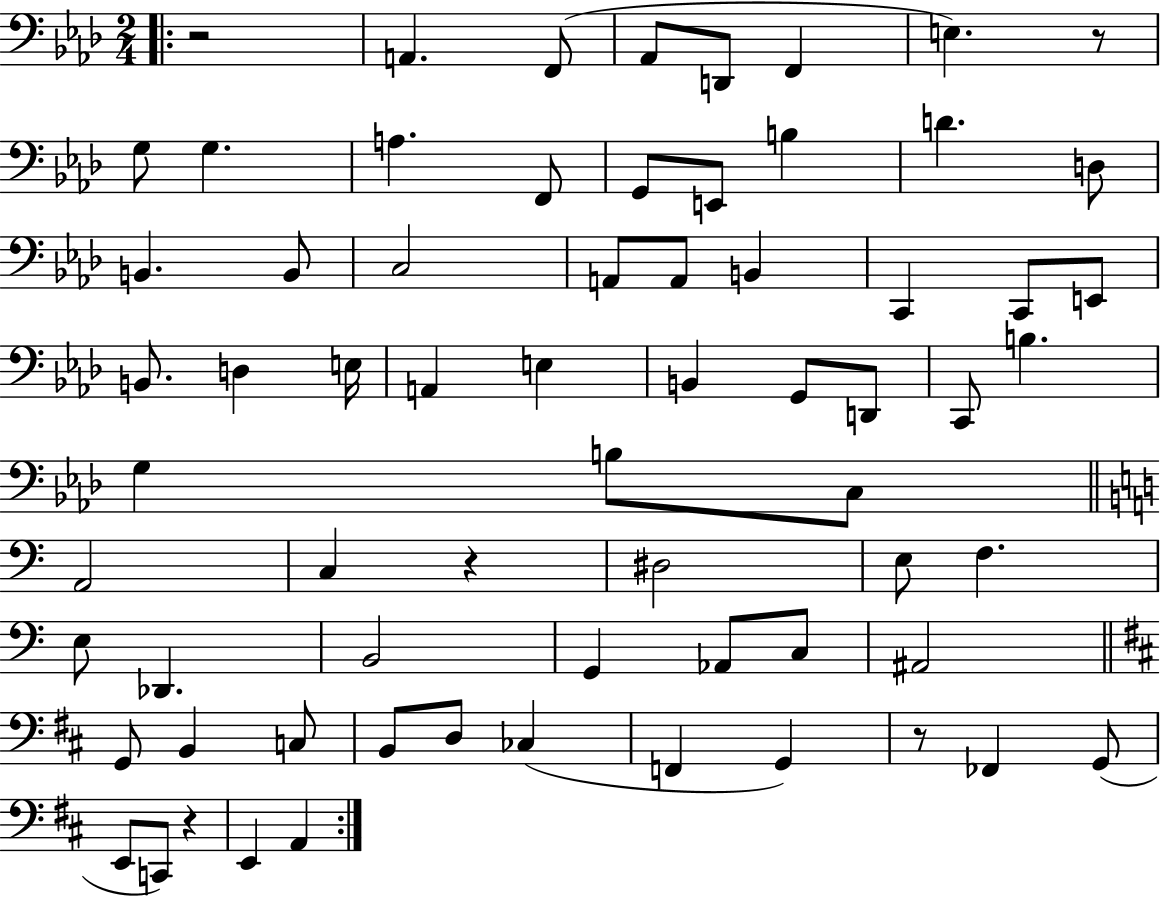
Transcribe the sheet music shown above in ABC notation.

X:1
T:
M:2/4
L:1/8
K:Ab clef=bass
|: z4 | =A,,3 (F,, | A,, =D,, F,,2 | =E,3) z |
G, G,3 | =A,3 F,, | G,, =E,, =B,2 | =D3 =D, |
=B,,3 =B,, | C,4 | =A,, =A,, =B,,2 | C,,2 C,, =E,, |
=B,,3/2 =D,2 =E,/2 | =A,,2 =E,2 | =B,,2 G,, =D,, | C,, =B,3 |
G,2 =B, C, ||
K:C clef=bass
A,,4 | C,2 z2 | ^D,4 | E, F,3 |
E, _D,,3 | B,,4 | G,,2 _A,, C, | ^A,,4 ||
K:D clef=bass
G,, B,,2 =C, | B,, D, (_C,2 | =F,,2 G,,2) | z _F,,2 (G,, |
E,, =C,,) z2 | E,,2 A,,2 :|